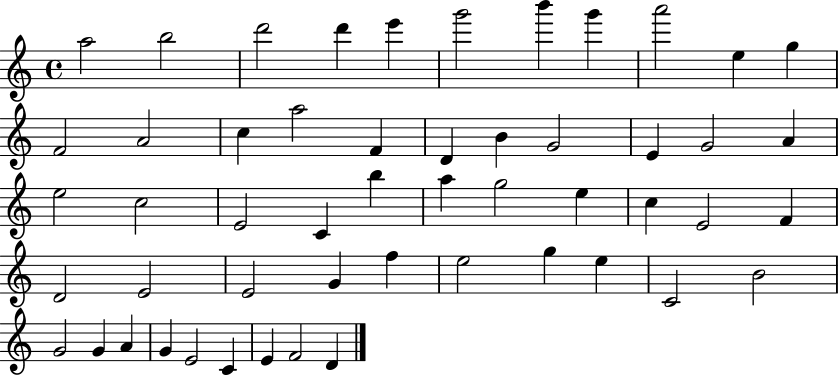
X:1
T:
M:C
L:1/8
K:C
a4 b4 | d'4 d'2 e'2 | g'4 b'2 g'2 | a'4 e2 g2 |
F4 A4 | c2 a4 F2 | D2 B2 G4 | E2 G4 A2 |
e4 c4 | E4 C2 b2 | a2 g4 e2 | c2 E4 F2 |
D4 E4 | E4 G2 f2 | e4 g2 e2 | C4 B4 |
G4 G2 A2 | G2 E4 C2 | E2 F4 D2 |]